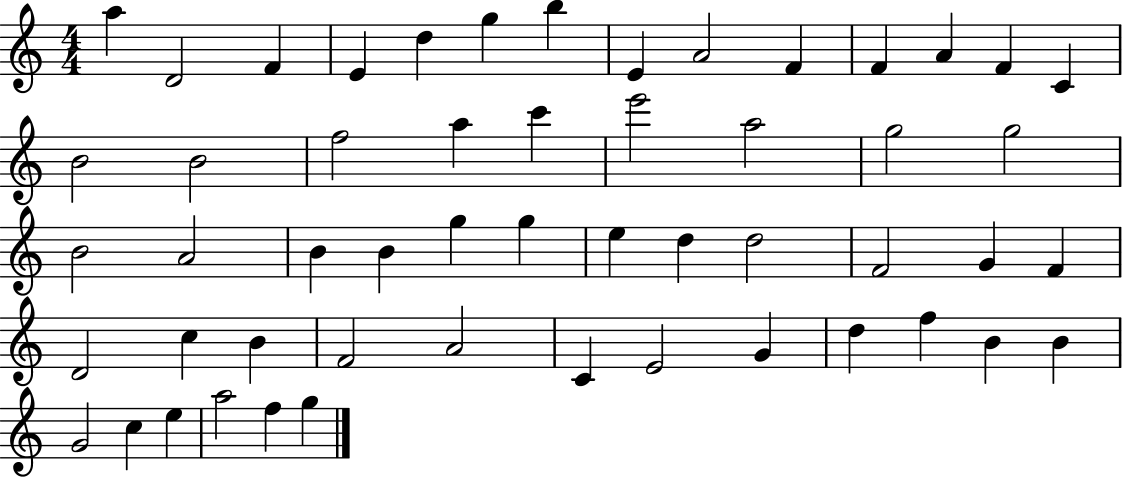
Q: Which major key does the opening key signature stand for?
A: C major